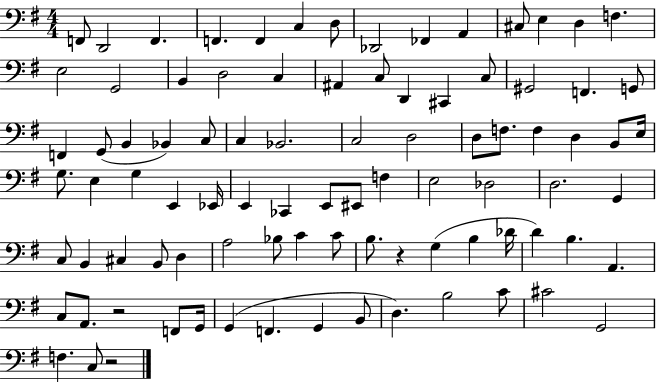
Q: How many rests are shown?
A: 3